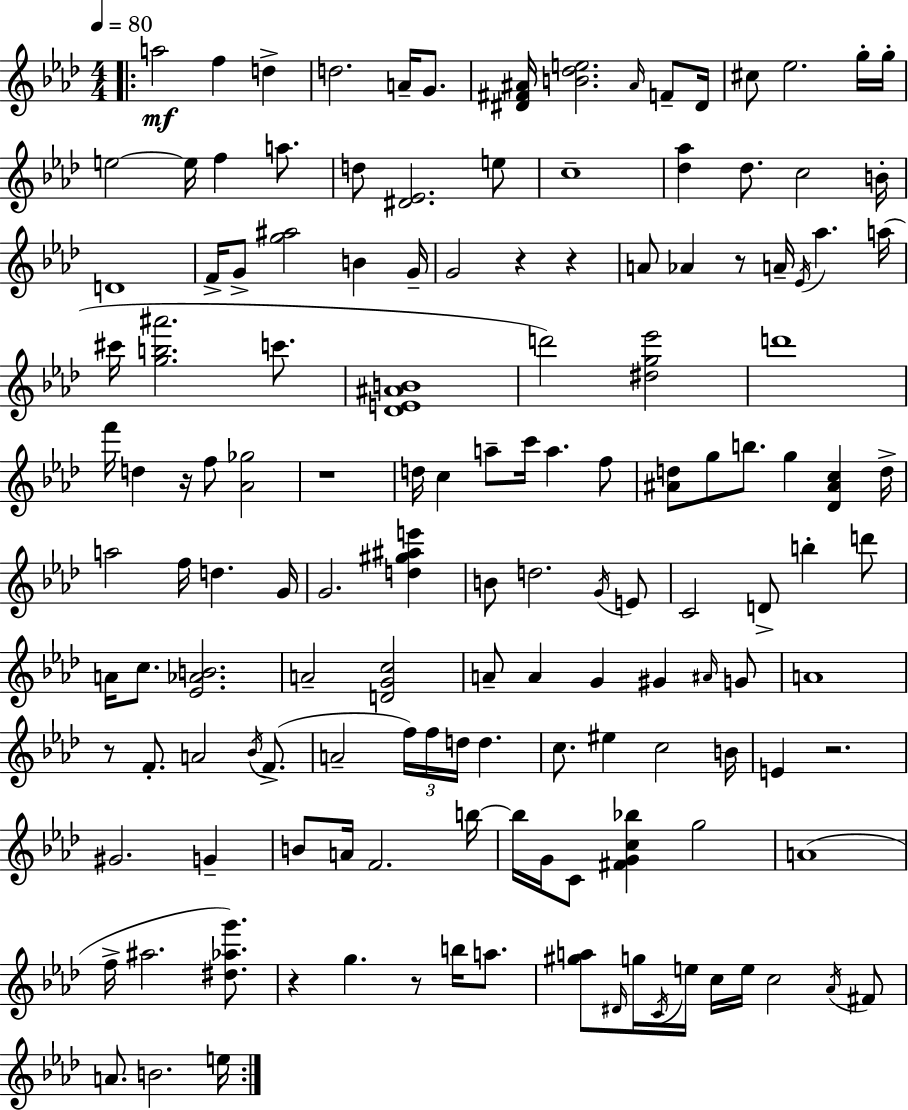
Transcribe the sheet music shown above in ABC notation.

X:1
T:
M:4/4
L:1/8
Q:1/4=80
K:Ab
|: !mf!=a4 f2 !accent!=d2 | =d6 !tenuto!=A/2 G3/2 | [^D^F^A]/2 [=B_d=e]6 {^A/2} !tenuto!=F ^D/2 | ^c e6 .g/2 .g/2 |
=e4- =e/2 f2 =a3/2 | =d [^DE]6 =e | !tenuto!c8 | [da]2 d3/2 c4 .=B/2 |
=D8 | !accent!F/2 !accent!G [g^a]4 =B2 !tenuto!G/2 | G4 z2 z2 | =A _A2 z !tenuto!=A/2 {/E/2} _a3 (=a/2 |
^c'/2 [g=b^a']6 =c'3/2 | [D=E^A=B]8 | =d'4) [^dge']4 | =d'8 |
f'/2 =d2 z/2 f [A_g]4 | z8 | =d/2 c2 !tenuto!=a c'/2 =a3 f | [^A=d] g =b3/2 g2 [_D^Ac]2 !accent!=d/2 |
=a4 f/2 =d3 G/2 | G6 [=d^g^a=e']2 | =B =d6 {/G/2} =E | C4 !accent!=D .=b2 =d' |
=A/2 c3/2 [E_A=B]6 | !tenuto!=A4 [=DGc]4 | !tenuto!=A =A2 G2 ^G2 {^A/2} =G | =A8 |
z .F3/2 =A4 {/B/2} (!accent!F3/2 | !tenuto!=A4 (3f/2) f/2 =d/2 =d3 | c3/2 ^e2 c4 =B/2 | =E2 z6 |
^G6 !tenuto!=G2 | =B =A/2 F6 =b/2- | =b/2 G/2 C [^FGc_b]2 g4 | (=A8 |
!accent!f/2 ^a6 [^d_ag']3/2) | z2 g3 z =b/2 =a3/2 | [^g=a] {^D/2} =g/2 {/C/2} =e/2 c/2 =e/2 c4 {/_A/2} ^F | =A3/2 =B6 =e/2 :|